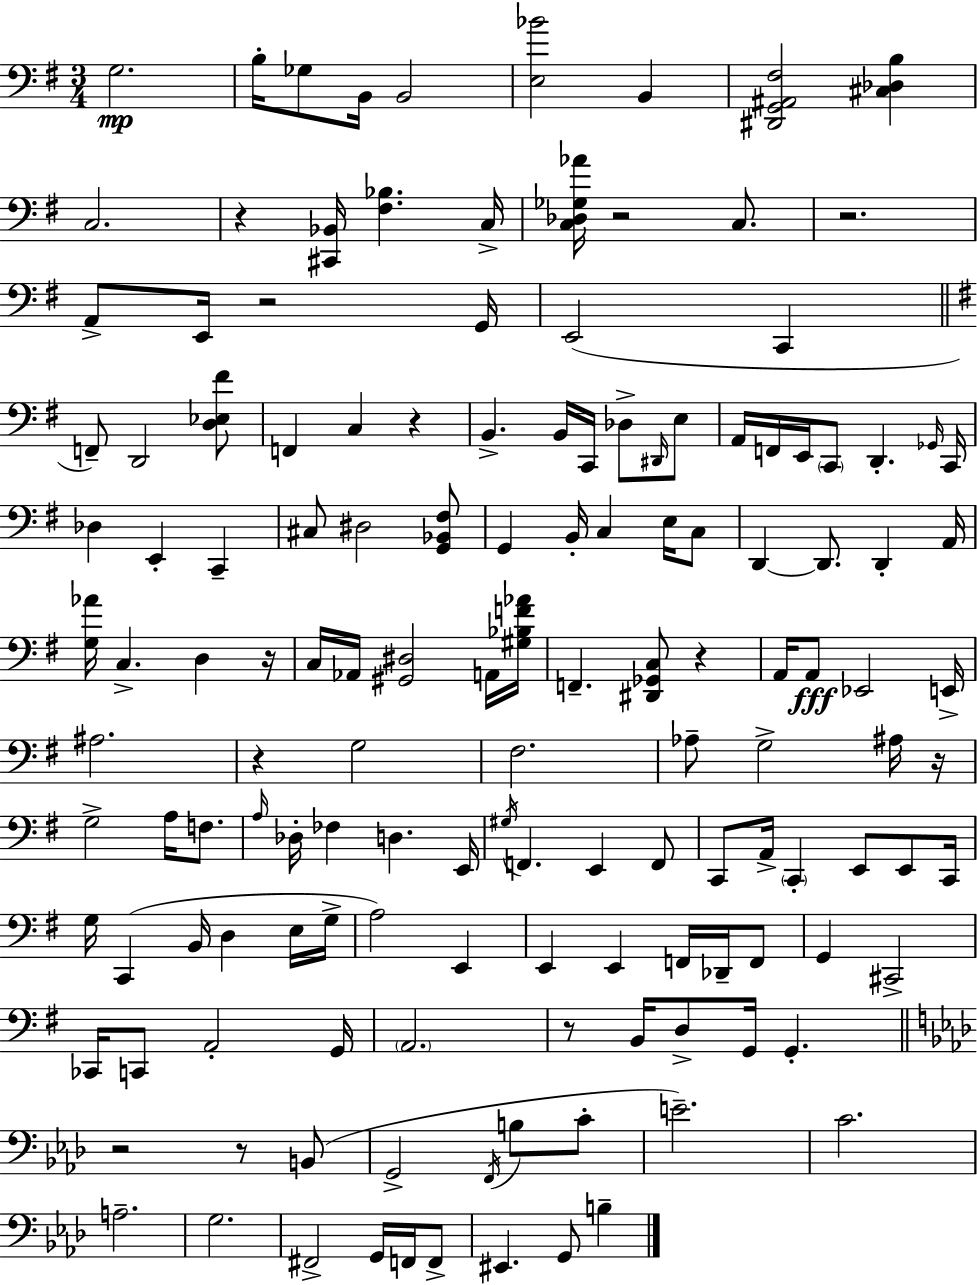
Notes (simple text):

G3/h. B3/s Gb3/e B2/s B2/h [E3,Bb4]/h B2/q [D#2,G2,A#2,F#3]/h [C#3,Db3,B3]/q C3/h. R/q [C#2,Bb2]/s [F#3,Bb3]/q. C3/s [C3,Db3,Gb3,Ab4]/s R/h C3/e. R/h. A2/e E2/s R/h G2/s E2/h C2/q F2/e D2/h [D3,Eb3,F#4]/e F2/q C3/q R/q B2/q. B2/s C2/s Db3/e {D#2/s} E3/e A2/s F2/s E2/s C2/e D2/q. {Gb2/s} C2/s Db3/q E2/q C2/q C#3/e D#3/h [G2,Bb2,F#3]/e G2/q B2/s C3/q E3/s C3/e D2/q D2/e. D2/q A2/s [G3,Ab4]/s C3/q. D3/q R/s C3/s Ab2/s [G#2,D#3]/h A2/s [G#3,Bb3,F4,Ab4]/s F2/q. [D#2,Gb2,C3]/e R/q A2/s A2/e Eb2/h E2/s A#3/h. R/q G3/h F#3/h. Ab3/e G3/h A#3/s R/s G3/h A3/s F3/e. {A3/s} Db3/s Fb3/q D3/q. E2/s {G#3/s} F2/q. E2/q F2/e C2/e A2/s C2/q E2/e E2/e C2/s G3/s C2/q B2/s D3/q E3/s G3/s A3/h E2/q E2/q E2/q F2/s Db2/s F2/e G2/q C#2/h Cb2/s C2/e A2/h G2/s A2/h. R/e B2/s D3/e G2/s G2/q. R/h R/e B2/e G2/h {F2/s} B3/e C4/e E4/h. C4/h. A3/h. G3/h. F#2/h G2/s F2/s F2/e E#2/q. G2/e B3/q